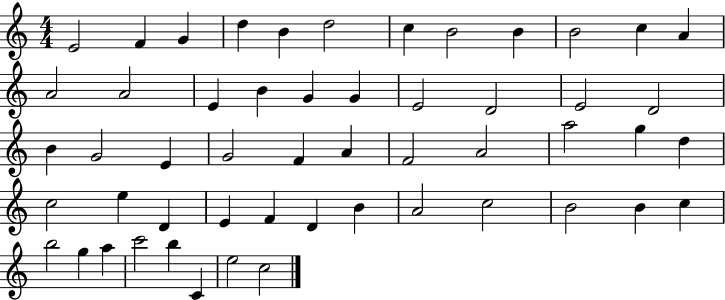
{
  \clef treble
  \numericTimeSignature
  \time 4/4
  \key c \major
  e'2 f'4 g'4 | d''4 b'4 d''2 | c''4 b'2 b'4 | b'2 c''4 a'4 | \break a'2 a'2 | e'4 b'4 g'4 g'4 | e'2 d'2 | e'2 d'2 | \break b'4 g'2 e'4 | g'2 f'4 a'4 | f'2 a'2 | a''2 g''4 d''4 | \break c''2 e''4 d'4 | e'4 f'4 d'4 b'4 | a'2 c''2 | b'2 b'4 c''4 | \break b''2 g''4 a''4 | c'''2 b''4 c'4 | e''2 c''2 | \bar "|."
}